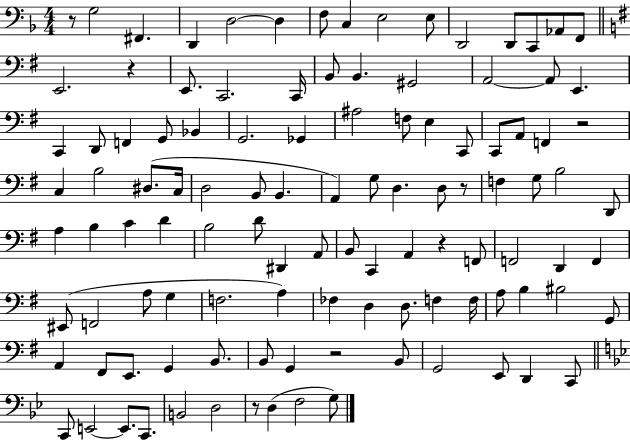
X:1
T:
M:4/4
L:1/8
K:F clef=bass
z G,4 ^F,,3 | D,,2 D,4- D,2 | F, C,2 E,4 E, | D,,4 D,, C,, _A,, F,, ||
K:G clef=bass
E,,6 z2 | E,,3/2 C,,6 C,,/2 | B,, B,,3 ^G,,4 | A,,4- A,, E,,3 |
C,,2 D,, =F,,2 G,, _B,,2 | G,,6 _G,,2 | ^A,4 =F, E,2 C,, | C,, A,, =F,,2 z4 |
C,2 B,4 (^D,3/2 C,/2 | D,4 B,, B,,3 | A,,2) G, D,3 D, z | =F,2 G, B,4 D,, |
A,2 B,2 C2 D2 | B,4 D ^D,,2 A,, | B,, C,,2 A,,2 z2 =F,, | =F,,4 D,,2 =F,,2 |
(^E,, =F,,4 A, G,2 | =F,6 A,2) | _F,2 D,2 D,3/2 =F,2 =F,/2 | A, B,2 ^B,4 G,, |
A,,2 F,, E,,3/2 G,,2 B,,3/2 | B,, G,,2 z4 B,, | G,,4 E,, D,,2 C,, ||
K:Gm clef=bass
C,, =E,,4- =E,,3/2 C,,3/2 | =B,,4 D,4 | z (D,2 F,4 G,) |]